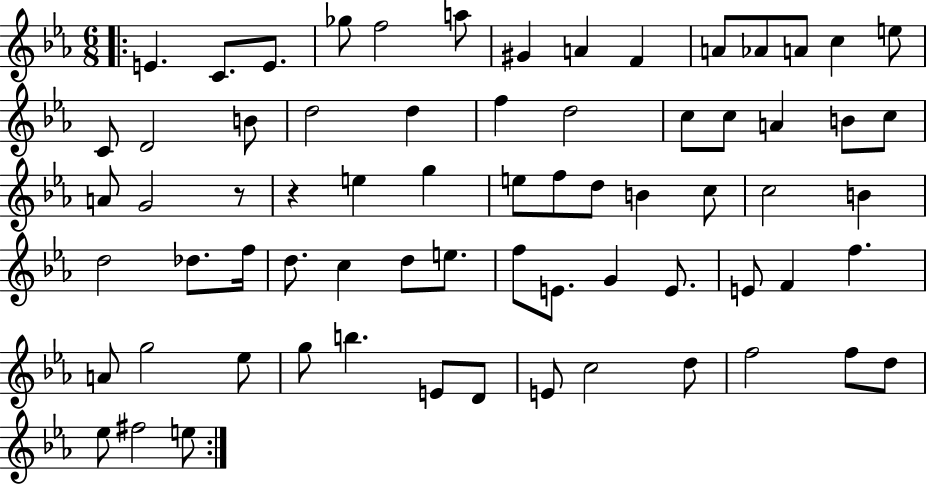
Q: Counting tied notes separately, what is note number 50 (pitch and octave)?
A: F4